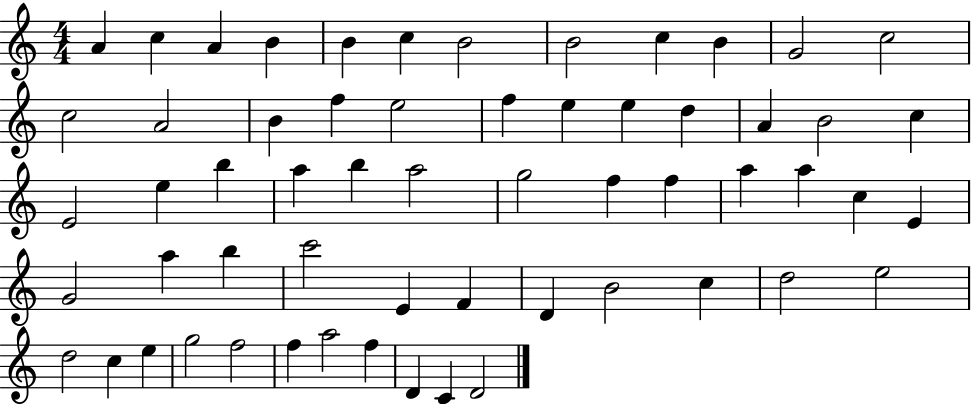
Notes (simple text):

A4/q C5/q A4/q B4/q B4/q C5/q B4/h B4/h C5/q B4/q G4/h C5/h C5/h A4/h B4/q F5/q E5/h F5/q E5/q E5/q D5/q A4/q B4/h C5/q E4/h E5/q B5/q A5/q B5/q A5/h G5/h F5/q F5/q A5/q A5/q C5/q E4/q G4/h A5/q B5/q C6/h E4/q F4/q D4/q B4/h C5/q D5/h E5/h D5/h C5/q E5/q G5/h F5/h F5/q A5/h F5/q D4/q C4/q D4/h